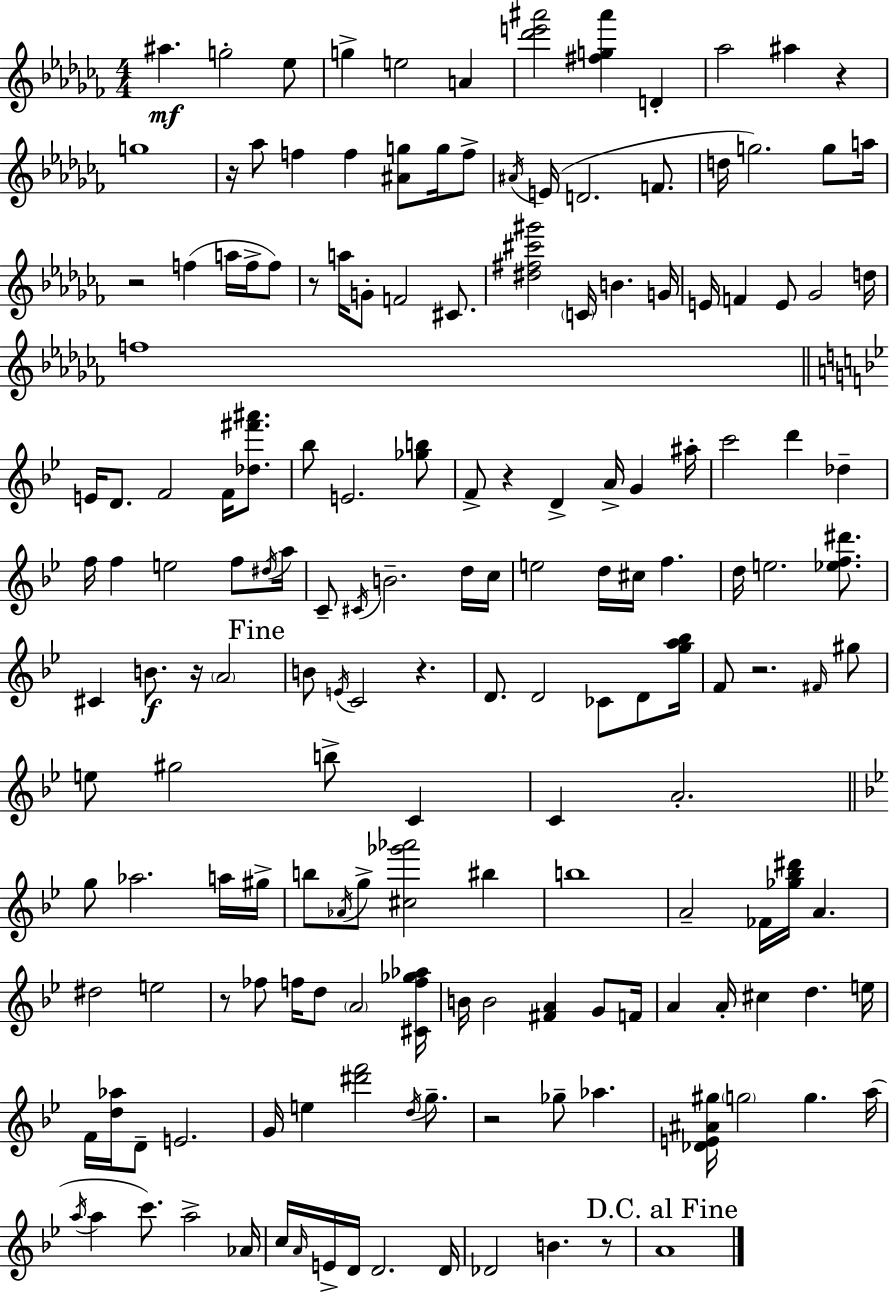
A#5/q. G5/h Eb5/e G5/q E5/h A4/q [Db6,E6,A#6]/h [F#5,G5,A#6]/q D4/q Ab5/h A#5/q R/q G5/w R/s Ab5/e F5/q F5/q [A#4,G5]/e G5/s F5/e {A#4/s} E4/s D4/h. F4/e. D5/s G5/h. G5/e A5/s R/h F5/q A5/s F5/s F5/e R/e A5/s G4/e F4/h C#4/e. [D#5,F#5,C#6,G#6]/h C4/s B4/q. G4/s E4/s F4/q E4/e Gb4/h D5/s F5/w E4/s D4/e. F4/h F4/s [Db5,F#6,A#6]/e. Bb5/e E4/h. [Gb5,B5]/e F4/e R/q D4/q A4/s G4/q A#5/s C6/h D6/q Db5/q F5/s F5/q E5/h F5/e {D#5/s} A5/s C4/e {C#4/s} B4/h. D5/s C5/s E5/h D5/s C#5/s F5/q. D5/s E5/h. [Eb5,F5,D#6]/e. C#4/q B4/e. R/s A4/h B4/e {E4/s} C4/h R/q. D4/e. D4/h Cb4/e D4/e [G5,A5,Bb5]/s F4/e R/h. {F#4/s} G#5/e E5/e G#5/h B5/e C4/q C4/q A4/h. G5/e Ab5/h. A5/s G#5/s B5/e {Ab4/s} G5/e [C#5,Gb6,Ab6]/h B#5/q B5/w A4/h Fb4/s [Gb5,Bb5,D#6]/s A4/q. D#5/h E5/h R/e Fb5/e F5/s D5/e A4/h [C#4,F5,Gb5,Ab5]/s B4/s B4/h [F#4,A4]/q G4/e F4/s A4/q A4/s C#5/q D5/q. E5/s F4/s [D5,Ab5]/s D4/e E4/h. G4/s E5/q [D#6,F6]/h {D5/s} G5/e. R/h Gb5/e Ab5/q. [Db4,E4,A#4,G#5]/s G5/h G5/q. A5/s {A5/s} A5/q C6/e. A5/h Ab4/s C5/s {A4/s} E4/s D4/s D4/h. D4/s Db4/h B4/q. R/e A4/w